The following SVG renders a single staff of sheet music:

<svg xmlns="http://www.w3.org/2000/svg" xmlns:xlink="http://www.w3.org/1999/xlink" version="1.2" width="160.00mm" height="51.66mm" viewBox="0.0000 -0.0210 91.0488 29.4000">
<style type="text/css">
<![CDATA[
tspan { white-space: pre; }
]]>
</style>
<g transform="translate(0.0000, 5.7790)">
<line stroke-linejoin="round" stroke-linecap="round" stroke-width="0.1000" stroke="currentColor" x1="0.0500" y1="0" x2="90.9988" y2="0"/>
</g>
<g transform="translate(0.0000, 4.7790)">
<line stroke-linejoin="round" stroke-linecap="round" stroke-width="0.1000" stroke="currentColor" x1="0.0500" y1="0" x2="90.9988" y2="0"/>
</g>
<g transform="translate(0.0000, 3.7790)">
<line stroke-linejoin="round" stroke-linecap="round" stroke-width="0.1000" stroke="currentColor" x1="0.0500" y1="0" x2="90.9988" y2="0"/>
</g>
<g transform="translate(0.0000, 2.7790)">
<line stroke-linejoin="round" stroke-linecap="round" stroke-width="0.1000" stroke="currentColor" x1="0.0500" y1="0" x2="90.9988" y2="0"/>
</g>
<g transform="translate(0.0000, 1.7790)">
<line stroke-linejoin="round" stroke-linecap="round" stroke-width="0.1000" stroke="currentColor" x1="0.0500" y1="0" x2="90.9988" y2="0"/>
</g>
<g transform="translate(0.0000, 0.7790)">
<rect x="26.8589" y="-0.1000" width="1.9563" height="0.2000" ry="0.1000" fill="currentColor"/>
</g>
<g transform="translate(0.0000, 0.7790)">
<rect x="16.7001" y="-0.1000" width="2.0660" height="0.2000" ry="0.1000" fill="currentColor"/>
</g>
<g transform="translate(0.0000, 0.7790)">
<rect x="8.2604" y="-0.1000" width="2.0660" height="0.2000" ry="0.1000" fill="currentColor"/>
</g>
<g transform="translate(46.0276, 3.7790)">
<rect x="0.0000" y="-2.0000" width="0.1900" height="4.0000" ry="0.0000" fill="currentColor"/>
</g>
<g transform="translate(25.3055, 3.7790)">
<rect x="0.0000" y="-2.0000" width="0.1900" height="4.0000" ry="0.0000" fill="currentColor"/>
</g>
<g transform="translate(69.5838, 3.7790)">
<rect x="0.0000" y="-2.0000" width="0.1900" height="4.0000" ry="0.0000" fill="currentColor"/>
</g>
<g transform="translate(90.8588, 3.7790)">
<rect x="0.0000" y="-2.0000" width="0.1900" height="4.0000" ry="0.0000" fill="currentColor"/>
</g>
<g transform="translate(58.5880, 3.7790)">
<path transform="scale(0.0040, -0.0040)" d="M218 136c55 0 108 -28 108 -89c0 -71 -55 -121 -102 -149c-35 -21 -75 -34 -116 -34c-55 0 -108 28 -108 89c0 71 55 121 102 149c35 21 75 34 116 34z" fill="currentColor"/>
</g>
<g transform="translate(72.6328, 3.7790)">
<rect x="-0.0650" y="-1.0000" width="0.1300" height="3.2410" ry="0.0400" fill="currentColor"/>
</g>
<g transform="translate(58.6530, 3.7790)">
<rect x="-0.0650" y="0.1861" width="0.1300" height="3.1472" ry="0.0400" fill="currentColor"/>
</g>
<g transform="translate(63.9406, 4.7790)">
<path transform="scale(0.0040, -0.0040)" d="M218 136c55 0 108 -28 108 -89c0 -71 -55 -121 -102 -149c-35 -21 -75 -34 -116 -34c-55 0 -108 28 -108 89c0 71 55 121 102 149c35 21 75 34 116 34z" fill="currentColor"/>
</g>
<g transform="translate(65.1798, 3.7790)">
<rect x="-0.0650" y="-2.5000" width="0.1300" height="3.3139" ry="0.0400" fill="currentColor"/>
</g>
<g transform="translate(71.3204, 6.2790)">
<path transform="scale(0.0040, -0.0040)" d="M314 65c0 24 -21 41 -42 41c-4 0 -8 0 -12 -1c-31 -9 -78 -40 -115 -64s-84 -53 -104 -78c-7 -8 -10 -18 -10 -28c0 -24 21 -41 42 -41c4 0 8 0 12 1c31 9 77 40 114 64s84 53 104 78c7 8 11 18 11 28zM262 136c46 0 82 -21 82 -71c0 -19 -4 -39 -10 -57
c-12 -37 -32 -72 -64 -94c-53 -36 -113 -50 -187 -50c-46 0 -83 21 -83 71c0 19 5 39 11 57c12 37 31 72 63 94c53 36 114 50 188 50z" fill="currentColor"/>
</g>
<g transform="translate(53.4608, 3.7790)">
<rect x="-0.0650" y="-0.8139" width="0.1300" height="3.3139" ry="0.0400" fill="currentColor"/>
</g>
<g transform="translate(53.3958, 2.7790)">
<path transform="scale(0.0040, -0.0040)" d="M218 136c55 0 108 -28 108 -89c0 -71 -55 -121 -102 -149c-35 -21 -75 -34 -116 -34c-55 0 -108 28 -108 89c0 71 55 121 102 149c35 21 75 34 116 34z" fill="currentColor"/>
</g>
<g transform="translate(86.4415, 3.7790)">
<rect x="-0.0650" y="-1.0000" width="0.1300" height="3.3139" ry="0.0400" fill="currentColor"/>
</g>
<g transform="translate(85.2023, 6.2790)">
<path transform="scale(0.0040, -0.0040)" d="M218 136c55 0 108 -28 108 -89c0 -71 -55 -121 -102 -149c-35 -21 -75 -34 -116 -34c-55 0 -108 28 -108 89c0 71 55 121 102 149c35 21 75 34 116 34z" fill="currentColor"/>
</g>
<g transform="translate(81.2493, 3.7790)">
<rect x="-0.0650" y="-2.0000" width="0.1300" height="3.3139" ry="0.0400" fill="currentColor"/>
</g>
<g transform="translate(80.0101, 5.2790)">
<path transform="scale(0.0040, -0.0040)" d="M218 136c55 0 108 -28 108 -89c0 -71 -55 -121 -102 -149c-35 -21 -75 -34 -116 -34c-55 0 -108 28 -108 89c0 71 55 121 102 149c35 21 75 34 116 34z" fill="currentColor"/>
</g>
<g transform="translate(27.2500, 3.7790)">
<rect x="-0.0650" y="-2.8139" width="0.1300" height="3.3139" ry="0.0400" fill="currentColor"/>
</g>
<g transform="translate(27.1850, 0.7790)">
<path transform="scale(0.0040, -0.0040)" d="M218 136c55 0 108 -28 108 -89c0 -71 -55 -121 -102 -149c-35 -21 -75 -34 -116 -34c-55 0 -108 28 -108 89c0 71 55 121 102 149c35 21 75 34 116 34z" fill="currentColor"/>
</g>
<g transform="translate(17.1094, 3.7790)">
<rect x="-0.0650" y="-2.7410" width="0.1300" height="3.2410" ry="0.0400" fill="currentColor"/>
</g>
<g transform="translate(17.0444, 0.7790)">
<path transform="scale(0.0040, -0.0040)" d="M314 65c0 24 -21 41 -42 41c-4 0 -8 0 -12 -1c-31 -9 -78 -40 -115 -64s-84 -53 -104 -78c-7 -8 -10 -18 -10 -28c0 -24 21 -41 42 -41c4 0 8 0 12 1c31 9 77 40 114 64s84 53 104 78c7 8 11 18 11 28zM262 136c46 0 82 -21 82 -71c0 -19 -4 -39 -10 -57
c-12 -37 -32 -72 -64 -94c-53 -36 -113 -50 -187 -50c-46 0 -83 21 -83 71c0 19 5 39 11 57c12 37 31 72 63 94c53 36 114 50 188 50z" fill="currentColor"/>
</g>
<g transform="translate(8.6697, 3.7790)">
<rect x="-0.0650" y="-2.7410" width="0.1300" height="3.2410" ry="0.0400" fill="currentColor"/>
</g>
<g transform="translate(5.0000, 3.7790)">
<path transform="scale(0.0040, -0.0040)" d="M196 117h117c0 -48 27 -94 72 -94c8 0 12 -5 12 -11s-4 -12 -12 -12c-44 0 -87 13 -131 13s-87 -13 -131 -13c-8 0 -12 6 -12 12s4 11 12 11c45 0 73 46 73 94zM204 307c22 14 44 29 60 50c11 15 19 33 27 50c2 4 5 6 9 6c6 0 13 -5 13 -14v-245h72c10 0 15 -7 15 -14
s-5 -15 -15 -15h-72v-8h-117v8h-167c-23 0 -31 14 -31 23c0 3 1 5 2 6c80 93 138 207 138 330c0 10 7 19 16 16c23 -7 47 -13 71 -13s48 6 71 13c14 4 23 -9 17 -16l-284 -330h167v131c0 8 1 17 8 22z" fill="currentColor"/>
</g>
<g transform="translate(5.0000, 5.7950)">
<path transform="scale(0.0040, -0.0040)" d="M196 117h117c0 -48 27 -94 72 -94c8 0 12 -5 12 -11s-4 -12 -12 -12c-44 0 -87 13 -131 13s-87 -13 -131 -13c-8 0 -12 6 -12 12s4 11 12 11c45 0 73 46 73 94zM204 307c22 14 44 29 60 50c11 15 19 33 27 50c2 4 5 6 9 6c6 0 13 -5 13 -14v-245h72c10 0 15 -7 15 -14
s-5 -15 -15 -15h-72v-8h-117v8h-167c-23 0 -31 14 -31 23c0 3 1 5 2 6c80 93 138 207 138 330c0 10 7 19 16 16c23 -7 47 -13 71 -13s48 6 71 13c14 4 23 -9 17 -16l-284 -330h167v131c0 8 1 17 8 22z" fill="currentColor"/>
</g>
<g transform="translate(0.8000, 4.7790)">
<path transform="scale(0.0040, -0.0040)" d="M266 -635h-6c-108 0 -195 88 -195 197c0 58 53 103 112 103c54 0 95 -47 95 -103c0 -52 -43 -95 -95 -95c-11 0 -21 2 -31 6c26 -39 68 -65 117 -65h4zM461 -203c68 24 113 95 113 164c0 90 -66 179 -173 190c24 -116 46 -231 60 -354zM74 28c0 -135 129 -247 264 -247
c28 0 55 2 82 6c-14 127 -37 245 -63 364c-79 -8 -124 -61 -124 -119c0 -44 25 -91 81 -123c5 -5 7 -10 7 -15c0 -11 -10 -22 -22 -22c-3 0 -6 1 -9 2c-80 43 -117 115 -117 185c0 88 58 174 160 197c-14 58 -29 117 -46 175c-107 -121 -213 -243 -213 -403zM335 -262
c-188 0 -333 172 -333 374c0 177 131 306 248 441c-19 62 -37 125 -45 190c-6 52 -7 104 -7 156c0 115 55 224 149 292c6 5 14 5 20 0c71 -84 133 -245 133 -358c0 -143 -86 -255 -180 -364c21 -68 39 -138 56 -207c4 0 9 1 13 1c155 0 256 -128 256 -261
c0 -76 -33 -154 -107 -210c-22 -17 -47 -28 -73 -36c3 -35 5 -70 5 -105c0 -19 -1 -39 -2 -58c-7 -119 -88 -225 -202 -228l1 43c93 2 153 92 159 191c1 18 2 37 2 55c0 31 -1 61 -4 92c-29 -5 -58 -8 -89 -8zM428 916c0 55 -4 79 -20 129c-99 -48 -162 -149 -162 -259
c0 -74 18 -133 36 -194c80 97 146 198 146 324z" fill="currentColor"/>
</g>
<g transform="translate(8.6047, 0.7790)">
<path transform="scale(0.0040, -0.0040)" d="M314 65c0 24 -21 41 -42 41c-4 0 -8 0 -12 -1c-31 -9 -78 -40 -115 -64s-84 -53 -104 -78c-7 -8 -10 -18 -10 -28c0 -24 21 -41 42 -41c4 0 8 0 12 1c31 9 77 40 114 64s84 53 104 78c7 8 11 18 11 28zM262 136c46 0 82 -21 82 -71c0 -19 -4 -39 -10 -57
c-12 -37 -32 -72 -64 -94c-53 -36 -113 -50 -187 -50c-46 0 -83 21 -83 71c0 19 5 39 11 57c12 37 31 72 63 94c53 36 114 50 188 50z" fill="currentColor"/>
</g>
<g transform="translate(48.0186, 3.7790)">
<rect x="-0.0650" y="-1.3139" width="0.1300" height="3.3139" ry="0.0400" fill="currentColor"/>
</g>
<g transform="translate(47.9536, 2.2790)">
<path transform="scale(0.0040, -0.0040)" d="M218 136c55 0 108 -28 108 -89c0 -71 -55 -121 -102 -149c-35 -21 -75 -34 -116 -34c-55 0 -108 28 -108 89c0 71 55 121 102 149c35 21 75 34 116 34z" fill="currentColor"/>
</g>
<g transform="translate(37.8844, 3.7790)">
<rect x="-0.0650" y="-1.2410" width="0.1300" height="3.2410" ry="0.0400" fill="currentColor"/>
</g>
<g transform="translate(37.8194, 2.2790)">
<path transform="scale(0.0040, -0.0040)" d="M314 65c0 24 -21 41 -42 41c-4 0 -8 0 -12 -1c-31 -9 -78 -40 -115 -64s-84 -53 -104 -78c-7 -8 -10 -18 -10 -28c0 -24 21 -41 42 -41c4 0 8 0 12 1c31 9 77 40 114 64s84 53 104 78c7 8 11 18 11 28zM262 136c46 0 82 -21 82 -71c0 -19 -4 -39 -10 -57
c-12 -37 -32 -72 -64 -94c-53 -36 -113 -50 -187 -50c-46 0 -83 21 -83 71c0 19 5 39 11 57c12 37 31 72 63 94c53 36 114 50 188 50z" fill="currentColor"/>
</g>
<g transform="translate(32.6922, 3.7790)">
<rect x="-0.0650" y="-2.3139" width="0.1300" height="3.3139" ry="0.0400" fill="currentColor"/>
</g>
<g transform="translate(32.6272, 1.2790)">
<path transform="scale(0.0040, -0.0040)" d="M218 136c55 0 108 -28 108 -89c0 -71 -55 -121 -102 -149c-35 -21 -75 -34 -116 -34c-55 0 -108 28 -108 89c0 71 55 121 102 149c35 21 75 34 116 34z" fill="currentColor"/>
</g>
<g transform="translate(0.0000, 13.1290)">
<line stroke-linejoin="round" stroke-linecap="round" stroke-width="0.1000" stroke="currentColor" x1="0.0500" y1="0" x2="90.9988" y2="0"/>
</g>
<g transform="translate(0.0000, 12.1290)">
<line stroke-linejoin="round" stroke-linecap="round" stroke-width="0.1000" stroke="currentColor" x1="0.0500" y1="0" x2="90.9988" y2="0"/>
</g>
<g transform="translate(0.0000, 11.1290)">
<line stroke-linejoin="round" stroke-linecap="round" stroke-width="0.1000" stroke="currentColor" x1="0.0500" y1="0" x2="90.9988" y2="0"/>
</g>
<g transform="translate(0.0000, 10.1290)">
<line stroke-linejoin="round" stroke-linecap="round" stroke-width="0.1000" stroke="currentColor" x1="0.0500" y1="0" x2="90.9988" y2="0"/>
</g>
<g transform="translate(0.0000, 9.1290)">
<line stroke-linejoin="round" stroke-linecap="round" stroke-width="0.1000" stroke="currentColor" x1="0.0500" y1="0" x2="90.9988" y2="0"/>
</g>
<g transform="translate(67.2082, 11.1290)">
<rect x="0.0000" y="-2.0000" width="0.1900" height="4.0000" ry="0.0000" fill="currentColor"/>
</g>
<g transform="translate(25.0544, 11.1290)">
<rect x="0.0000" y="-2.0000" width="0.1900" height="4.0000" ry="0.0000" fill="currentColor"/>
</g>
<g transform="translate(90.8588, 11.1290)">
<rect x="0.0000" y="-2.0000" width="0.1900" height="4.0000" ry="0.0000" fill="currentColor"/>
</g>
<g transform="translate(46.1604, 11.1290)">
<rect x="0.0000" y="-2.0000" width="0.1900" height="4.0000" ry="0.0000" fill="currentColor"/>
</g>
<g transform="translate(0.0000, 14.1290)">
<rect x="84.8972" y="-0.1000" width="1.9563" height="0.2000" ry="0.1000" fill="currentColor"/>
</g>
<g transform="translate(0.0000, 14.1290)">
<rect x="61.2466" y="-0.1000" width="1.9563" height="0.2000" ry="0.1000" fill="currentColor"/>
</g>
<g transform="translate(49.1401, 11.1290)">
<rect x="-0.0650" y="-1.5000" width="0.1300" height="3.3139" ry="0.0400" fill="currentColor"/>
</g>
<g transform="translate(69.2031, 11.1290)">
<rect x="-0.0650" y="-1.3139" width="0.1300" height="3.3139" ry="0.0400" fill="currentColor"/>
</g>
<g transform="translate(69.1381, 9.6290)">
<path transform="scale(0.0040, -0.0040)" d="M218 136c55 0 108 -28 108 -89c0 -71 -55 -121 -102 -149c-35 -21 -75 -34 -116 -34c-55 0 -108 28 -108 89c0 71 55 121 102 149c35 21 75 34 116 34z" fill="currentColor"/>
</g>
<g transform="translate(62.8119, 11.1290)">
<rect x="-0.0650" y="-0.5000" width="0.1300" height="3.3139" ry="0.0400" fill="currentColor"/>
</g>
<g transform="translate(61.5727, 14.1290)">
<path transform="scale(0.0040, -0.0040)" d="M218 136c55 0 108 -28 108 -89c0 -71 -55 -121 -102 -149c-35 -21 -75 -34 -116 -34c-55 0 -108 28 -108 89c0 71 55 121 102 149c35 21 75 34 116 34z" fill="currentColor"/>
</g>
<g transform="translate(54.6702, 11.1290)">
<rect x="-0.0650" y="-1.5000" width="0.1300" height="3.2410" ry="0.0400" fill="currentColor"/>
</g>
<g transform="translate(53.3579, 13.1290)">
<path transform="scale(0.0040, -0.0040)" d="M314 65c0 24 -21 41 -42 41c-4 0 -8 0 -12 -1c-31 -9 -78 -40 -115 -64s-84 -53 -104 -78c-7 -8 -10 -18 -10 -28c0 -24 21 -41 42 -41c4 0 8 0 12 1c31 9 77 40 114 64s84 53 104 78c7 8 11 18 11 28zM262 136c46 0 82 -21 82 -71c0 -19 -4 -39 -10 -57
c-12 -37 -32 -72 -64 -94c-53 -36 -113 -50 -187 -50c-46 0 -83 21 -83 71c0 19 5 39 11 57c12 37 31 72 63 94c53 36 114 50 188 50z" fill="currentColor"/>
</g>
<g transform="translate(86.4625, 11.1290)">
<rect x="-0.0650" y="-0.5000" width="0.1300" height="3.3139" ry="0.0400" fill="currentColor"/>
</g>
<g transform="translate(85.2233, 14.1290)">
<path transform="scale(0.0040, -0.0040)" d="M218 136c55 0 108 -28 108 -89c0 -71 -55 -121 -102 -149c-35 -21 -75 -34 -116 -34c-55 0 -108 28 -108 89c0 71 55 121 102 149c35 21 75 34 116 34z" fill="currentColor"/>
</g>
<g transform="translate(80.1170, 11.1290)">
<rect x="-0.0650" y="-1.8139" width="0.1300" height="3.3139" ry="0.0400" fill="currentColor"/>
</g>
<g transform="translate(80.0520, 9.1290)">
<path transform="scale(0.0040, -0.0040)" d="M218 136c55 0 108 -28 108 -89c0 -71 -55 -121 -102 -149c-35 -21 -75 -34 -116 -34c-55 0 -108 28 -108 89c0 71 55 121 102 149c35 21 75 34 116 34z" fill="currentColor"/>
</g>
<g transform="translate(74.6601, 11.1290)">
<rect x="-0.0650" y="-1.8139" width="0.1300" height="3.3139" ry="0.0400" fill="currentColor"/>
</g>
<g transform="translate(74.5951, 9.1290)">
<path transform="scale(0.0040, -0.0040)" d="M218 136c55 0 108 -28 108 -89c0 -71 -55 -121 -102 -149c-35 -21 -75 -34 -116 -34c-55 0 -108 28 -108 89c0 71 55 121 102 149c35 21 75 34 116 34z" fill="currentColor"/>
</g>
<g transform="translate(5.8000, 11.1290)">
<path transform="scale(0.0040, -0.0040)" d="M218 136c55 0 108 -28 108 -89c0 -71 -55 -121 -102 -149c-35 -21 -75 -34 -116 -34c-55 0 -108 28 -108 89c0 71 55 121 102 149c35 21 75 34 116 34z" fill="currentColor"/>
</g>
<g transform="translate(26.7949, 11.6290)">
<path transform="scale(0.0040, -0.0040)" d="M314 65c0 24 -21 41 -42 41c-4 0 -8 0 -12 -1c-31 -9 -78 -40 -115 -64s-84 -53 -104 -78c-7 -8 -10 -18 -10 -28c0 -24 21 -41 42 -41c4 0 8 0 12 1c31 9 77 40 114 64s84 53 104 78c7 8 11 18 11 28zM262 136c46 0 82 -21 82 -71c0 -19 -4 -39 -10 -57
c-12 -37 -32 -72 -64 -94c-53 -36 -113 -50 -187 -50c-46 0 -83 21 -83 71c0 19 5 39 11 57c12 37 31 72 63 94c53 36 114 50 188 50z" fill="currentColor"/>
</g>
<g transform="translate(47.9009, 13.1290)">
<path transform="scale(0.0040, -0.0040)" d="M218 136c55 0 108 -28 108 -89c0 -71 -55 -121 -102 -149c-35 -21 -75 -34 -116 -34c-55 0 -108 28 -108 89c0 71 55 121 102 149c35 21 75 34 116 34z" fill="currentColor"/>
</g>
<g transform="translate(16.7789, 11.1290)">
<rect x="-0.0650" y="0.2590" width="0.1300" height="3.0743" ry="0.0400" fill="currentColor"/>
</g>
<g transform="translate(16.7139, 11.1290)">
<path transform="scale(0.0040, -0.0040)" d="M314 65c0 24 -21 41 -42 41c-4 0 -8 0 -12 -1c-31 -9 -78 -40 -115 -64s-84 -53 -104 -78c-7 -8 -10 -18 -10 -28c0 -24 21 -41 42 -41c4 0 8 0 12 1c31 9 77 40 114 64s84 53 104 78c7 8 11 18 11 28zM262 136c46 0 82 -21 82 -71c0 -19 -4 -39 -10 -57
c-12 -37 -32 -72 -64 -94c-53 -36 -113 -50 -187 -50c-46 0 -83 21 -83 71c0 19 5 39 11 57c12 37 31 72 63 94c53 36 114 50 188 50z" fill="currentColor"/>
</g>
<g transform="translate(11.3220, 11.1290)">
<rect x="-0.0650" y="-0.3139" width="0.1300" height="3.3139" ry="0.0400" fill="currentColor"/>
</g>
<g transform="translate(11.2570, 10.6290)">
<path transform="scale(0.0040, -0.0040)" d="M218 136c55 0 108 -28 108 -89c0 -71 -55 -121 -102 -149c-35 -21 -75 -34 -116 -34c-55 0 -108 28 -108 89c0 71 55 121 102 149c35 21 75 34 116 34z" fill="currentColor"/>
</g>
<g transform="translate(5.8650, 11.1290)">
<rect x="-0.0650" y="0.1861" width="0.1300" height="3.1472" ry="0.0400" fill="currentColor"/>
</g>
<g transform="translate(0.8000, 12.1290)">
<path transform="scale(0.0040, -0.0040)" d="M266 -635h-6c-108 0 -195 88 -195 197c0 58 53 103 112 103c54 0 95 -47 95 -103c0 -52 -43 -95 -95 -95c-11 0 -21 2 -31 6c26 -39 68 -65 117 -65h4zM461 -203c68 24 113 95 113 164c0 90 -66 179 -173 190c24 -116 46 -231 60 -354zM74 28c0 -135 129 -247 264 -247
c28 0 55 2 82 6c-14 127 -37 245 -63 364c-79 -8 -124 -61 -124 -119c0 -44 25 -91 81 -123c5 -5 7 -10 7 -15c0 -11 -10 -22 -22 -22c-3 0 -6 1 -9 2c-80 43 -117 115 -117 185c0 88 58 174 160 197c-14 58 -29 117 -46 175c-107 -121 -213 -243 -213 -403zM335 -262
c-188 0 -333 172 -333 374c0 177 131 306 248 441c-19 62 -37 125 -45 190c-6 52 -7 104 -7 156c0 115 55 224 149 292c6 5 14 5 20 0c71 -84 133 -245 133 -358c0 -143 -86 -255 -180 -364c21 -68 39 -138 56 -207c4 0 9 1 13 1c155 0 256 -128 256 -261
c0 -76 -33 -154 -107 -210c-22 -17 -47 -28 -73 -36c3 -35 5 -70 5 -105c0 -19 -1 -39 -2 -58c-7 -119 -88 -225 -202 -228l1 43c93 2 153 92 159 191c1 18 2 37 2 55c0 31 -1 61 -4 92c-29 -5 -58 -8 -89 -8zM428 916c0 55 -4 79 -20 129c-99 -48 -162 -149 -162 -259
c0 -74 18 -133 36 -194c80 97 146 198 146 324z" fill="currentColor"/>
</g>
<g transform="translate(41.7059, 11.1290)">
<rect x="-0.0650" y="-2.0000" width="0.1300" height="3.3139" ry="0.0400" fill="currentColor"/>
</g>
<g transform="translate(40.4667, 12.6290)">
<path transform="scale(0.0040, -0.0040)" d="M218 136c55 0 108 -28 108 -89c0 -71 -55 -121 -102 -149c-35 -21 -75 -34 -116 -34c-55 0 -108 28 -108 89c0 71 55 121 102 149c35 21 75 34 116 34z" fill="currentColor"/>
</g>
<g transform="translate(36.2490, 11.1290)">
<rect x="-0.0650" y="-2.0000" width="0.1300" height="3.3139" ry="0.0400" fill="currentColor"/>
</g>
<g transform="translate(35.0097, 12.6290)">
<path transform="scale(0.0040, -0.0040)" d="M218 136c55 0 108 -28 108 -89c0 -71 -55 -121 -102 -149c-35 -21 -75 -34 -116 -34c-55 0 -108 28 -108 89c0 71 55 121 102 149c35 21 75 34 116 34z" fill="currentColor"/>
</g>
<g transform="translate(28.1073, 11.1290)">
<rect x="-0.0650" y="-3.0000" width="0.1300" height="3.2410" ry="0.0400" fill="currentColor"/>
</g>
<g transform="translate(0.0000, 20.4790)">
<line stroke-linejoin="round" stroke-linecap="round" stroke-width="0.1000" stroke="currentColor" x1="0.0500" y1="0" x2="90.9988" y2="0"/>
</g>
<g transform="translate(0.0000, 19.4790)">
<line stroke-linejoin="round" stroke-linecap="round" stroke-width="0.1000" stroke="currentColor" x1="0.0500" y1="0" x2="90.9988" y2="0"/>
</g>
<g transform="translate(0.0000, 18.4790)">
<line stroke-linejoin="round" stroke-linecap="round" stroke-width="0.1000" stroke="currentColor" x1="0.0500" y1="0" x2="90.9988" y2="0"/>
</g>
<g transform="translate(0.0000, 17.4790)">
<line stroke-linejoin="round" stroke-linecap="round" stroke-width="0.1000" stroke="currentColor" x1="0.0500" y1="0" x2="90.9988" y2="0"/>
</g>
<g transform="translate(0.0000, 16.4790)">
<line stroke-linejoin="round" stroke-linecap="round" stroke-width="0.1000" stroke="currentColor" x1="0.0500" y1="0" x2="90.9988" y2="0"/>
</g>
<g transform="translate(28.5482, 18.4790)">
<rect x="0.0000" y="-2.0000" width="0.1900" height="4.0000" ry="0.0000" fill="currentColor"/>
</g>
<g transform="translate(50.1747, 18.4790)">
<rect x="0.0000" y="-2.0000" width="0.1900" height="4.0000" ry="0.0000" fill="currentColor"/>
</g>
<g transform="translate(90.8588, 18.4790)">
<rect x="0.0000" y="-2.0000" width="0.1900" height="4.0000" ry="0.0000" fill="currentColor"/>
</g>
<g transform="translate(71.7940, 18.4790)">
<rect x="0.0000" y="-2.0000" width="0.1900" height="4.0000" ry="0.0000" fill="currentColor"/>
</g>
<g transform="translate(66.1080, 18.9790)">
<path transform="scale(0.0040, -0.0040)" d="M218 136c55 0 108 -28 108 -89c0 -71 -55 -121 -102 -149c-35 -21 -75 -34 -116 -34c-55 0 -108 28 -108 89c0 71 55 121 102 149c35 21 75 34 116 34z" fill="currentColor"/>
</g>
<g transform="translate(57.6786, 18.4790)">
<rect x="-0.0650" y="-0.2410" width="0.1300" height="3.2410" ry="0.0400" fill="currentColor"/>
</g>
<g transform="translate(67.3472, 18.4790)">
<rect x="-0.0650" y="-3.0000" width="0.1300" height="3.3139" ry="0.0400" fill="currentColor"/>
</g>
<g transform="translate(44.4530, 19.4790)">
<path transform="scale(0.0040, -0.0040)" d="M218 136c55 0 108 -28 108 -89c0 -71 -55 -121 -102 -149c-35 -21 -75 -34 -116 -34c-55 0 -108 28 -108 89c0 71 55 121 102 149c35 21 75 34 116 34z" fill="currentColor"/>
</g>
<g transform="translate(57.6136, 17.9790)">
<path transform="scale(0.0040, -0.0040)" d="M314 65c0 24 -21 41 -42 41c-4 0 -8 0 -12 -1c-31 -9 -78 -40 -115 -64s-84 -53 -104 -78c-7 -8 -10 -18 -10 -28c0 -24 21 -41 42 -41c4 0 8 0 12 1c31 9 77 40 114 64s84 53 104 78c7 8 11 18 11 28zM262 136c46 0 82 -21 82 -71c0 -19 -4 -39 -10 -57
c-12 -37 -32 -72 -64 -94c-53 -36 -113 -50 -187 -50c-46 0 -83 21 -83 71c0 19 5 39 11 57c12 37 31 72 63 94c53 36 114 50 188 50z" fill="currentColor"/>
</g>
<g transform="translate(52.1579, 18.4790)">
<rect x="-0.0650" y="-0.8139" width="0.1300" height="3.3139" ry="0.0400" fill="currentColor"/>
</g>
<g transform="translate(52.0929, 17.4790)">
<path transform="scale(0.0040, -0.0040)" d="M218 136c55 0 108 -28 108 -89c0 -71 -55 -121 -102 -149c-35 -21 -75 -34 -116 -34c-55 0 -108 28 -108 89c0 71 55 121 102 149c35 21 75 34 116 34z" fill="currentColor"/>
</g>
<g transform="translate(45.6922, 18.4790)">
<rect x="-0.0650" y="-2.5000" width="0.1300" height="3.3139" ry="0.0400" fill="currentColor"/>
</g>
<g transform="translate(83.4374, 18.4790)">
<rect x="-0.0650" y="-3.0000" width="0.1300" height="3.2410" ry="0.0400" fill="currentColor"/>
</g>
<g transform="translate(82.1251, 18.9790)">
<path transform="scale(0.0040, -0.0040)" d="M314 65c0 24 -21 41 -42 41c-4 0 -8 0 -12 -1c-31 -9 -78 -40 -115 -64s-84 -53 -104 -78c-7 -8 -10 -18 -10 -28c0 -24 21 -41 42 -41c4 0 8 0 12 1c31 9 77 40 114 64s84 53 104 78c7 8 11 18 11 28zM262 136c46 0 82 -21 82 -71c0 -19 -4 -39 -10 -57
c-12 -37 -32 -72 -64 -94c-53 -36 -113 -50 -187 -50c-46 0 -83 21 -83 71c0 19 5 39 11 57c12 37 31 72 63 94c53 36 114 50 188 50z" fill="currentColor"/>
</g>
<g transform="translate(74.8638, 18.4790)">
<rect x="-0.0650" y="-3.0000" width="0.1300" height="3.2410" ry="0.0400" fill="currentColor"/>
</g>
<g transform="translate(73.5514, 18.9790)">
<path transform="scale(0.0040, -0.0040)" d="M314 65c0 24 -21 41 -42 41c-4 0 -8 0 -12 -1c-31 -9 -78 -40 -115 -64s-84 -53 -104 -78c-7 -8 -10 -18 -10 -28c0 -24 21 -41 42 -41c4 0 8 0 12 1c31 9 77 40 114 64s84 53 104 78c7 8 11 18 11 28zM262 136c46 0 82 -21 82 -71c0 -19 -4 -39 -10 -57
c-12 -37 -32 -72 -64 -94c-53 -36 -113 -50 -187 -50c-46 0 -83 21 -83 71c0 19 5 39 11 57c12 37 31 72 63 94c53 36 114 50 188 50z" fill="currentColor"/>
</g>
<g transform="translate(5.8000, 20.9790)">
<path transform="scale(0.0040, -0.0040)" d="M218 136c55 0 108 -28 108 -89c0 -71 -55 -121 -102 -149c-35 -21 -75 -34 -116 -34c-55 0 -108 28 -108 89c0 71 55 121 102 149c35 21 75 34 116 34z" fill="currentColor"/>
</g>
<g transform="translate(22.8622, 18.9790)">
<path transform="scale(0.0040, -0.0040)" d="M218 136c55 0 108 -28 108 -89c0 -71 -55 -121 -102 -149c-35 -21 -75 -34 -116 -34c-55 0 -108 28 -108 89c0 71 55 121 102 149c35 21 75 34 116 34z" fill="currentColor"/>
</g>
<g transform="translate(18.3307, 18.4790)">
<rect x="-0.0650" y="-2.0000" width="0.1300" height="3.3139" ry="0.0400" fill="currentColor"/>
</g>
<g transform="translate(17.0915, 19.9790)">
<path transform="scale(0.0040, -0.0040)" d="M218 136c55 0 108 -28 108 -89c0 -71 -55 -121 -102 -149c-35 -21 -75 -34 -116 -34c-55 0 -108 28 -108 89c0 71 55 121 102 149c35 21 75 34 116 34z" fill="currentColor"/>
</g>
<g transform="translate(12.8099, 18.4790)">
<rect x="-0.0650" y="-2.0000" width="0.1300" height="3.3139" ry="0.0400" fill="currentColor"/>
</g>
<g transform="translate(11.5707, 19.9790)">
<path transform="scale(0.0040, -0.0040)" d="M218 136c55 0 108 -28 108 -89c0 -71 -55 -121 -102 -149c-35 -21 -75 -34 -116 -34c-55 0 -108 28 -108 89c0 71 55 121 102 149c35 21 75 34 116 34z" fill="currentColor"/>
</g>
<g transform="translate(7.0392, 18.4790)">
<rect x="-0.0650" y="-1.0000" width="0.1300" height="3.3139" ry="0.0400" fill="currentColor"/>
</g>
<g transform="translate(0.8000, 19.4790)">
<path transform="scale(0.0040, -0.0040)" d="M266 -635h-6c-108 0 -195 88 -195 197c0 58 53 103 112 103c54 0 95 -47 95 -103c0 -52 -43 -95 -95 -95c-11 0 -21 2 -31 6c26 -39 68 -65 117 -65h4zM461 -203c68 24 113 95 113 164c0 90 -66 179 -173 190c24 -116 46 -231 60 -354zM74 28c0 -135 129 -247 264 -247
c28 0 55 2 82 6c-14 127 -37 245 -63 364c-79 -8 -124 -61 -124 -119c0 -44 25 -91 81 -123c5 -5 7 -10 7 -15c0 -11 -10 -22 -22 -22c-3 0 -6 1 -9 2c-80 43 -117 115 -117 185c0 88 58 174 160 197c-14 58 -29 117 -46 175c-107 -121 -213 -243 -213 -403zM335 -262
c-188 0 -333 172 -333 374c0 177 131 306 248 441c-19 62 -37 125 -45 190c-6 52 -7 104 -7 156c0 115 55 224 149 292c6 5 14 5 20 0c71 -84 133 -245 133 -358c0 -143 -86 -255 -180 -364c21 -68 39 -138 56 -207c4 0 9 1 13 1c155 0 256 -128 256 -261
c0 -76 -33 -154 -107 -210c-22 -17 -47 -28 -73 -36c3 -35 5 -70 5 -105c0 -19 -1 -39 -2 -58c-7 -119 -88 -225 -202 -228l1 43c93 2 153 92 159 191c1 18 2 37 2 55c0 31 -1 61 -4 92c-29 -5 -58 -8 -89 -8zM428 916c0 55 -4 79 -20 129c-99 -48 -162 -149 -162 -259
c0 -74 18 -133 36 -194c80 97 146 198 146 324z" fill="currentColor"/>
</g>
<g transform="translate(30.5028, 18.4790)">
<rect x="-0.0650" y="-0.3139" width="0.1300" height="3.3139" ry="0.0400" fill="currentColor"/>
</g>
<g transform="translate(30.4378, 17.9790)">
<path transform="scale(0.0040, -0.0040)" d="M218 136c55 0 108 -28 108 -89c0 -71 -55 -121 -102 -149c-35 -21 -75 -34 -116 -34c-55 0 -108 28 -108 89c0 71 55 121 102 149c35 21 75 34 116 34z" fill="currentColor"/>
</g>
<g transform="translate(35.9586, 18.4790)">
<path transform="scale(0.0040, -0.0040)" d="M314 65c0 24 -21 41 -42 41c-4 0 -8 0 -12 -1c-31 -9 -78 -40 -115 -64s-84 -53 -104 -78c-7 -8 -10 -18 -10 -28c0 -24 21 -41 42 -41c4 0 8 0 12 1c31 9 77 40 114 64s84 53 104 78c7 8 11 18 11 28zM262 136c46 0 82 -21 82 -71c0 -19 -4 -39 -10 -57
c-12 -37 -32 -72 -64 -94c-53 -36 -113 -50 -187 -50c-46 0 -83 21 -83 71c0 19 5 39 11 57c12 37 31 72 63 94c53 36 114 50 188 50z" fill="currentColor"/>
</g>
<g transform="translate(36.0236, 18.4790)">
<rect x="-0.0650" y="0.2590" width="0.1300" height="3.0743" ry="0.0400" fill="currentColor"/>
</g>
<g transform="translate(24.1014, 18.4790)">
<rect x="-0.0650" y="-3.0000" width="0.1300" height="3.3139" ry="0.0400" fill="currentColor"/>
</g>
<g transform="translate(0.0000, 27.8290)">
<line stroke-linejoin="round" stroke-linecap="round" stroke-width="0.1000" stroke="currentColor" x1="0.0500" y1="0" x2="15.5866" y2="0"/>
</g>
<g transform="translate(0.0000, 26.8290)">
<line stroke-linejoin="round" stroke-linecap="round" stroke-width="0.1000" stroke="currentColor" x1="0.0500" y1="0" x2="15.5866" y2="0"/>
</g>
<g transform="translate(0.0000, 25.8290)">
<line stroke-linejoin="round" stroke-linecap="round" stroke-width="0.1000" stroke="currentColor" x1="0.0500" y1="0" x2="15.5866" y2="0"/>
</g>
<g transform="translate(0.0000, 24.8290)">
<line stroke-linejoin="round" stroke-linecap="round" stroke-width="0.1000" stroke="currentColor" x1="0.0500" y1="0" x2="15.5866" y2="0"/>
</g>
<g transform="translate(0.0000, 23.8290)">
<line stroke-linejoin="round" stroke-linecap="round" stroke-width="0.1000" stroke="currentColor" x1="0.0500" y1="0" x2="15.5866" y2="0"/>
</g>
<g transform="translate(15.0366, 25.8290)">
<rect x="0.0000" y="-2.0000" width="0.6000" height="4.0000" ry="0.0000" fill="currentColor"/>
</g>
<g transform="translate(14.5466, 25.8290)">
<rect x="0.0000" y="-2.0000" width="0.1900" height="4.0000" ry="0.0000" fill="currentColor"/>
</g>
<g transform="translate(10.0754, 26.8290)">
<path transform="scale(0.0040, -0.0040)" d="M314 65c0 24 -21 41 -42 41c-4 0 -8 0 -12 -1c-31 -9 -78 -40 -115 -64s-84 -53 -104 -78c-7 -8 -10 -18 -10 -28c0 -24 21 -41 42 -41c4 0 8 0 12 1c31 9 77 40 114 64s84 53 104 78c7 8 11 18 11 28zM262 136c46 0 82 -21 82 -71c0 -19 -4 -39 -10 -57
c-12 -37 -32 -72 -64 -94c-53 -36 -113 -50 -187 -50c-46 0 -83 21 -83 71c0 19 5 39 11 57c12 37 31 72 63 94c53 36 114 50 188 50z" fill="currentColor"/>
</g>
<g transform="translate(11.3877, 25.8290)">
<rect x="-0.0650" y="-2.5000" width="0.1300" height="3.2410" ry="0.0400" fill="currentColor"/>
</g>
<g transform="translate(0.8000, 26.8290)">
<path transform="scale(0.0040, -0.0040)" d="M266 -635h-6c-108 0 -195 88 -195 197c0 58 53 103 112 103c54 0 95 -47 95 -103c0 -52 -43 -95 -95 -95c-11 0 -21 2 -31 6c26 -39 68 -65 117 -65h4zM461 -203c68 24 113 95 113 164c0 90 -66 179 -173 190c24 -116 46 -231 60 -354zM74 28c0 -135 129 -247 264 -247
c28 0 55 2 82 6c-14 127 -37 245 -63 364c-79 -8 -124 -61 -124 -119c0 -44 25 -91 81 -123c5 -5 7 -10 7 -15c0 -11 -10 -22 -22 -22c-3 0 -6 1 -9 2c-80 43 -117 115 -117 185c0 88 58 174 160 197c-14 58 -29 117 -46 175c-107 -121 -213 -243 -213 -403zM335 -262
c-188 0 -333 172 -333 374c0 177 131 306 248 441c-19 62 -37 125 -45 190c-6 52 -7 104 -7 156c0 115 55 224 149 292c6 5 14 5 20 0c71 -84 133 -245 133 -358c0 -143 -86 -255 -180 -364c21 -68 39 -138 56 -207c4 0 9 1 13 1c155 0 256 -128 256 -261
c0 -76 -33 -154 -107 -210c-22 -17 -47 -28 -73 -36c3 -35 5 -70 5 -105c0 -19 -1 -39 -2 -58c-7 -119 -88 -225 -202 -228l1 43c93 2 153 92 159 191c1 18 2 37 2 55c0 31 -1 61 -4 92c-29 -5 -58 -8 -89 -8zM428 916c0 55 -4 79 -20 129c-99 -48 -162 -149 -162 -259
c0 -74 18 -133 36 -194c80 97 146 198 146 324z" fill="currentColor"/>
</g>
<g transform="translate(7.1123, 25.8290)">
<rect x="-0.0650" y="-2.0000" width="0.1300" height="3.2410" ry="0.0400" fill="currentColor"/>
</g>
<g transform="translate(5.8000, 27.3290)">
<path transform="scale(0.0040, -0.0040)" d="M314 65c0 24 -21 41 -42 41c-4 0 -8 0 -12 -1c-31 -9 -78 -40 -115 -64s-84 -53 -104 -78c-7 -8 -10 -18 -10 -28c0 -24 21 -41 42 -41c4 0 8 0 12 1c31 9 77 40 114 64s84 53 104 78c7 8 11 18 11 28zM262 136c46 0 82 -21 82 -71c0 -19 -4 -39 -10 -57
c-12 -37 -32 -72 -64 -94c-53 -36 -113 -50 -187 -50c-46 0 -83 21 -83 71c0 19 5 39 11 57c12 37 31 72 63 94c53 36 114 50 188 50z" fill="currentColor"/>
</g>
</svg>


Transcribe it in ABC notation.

X:1
T:
M:4/4
L:1/8
K:C
a4 a4 | a2 g2 e4 | e2 d2 B2 G2 | D4 F2 D2 |
B2 c2 B4 | A4 F2 F2 | E2 E4 C2 | e2 f2 f2 C2 |
D2 F2 F2 A2 | c2 B4 G2 | d2 c4 A2 | A4 A4 |
F4 G4 |]